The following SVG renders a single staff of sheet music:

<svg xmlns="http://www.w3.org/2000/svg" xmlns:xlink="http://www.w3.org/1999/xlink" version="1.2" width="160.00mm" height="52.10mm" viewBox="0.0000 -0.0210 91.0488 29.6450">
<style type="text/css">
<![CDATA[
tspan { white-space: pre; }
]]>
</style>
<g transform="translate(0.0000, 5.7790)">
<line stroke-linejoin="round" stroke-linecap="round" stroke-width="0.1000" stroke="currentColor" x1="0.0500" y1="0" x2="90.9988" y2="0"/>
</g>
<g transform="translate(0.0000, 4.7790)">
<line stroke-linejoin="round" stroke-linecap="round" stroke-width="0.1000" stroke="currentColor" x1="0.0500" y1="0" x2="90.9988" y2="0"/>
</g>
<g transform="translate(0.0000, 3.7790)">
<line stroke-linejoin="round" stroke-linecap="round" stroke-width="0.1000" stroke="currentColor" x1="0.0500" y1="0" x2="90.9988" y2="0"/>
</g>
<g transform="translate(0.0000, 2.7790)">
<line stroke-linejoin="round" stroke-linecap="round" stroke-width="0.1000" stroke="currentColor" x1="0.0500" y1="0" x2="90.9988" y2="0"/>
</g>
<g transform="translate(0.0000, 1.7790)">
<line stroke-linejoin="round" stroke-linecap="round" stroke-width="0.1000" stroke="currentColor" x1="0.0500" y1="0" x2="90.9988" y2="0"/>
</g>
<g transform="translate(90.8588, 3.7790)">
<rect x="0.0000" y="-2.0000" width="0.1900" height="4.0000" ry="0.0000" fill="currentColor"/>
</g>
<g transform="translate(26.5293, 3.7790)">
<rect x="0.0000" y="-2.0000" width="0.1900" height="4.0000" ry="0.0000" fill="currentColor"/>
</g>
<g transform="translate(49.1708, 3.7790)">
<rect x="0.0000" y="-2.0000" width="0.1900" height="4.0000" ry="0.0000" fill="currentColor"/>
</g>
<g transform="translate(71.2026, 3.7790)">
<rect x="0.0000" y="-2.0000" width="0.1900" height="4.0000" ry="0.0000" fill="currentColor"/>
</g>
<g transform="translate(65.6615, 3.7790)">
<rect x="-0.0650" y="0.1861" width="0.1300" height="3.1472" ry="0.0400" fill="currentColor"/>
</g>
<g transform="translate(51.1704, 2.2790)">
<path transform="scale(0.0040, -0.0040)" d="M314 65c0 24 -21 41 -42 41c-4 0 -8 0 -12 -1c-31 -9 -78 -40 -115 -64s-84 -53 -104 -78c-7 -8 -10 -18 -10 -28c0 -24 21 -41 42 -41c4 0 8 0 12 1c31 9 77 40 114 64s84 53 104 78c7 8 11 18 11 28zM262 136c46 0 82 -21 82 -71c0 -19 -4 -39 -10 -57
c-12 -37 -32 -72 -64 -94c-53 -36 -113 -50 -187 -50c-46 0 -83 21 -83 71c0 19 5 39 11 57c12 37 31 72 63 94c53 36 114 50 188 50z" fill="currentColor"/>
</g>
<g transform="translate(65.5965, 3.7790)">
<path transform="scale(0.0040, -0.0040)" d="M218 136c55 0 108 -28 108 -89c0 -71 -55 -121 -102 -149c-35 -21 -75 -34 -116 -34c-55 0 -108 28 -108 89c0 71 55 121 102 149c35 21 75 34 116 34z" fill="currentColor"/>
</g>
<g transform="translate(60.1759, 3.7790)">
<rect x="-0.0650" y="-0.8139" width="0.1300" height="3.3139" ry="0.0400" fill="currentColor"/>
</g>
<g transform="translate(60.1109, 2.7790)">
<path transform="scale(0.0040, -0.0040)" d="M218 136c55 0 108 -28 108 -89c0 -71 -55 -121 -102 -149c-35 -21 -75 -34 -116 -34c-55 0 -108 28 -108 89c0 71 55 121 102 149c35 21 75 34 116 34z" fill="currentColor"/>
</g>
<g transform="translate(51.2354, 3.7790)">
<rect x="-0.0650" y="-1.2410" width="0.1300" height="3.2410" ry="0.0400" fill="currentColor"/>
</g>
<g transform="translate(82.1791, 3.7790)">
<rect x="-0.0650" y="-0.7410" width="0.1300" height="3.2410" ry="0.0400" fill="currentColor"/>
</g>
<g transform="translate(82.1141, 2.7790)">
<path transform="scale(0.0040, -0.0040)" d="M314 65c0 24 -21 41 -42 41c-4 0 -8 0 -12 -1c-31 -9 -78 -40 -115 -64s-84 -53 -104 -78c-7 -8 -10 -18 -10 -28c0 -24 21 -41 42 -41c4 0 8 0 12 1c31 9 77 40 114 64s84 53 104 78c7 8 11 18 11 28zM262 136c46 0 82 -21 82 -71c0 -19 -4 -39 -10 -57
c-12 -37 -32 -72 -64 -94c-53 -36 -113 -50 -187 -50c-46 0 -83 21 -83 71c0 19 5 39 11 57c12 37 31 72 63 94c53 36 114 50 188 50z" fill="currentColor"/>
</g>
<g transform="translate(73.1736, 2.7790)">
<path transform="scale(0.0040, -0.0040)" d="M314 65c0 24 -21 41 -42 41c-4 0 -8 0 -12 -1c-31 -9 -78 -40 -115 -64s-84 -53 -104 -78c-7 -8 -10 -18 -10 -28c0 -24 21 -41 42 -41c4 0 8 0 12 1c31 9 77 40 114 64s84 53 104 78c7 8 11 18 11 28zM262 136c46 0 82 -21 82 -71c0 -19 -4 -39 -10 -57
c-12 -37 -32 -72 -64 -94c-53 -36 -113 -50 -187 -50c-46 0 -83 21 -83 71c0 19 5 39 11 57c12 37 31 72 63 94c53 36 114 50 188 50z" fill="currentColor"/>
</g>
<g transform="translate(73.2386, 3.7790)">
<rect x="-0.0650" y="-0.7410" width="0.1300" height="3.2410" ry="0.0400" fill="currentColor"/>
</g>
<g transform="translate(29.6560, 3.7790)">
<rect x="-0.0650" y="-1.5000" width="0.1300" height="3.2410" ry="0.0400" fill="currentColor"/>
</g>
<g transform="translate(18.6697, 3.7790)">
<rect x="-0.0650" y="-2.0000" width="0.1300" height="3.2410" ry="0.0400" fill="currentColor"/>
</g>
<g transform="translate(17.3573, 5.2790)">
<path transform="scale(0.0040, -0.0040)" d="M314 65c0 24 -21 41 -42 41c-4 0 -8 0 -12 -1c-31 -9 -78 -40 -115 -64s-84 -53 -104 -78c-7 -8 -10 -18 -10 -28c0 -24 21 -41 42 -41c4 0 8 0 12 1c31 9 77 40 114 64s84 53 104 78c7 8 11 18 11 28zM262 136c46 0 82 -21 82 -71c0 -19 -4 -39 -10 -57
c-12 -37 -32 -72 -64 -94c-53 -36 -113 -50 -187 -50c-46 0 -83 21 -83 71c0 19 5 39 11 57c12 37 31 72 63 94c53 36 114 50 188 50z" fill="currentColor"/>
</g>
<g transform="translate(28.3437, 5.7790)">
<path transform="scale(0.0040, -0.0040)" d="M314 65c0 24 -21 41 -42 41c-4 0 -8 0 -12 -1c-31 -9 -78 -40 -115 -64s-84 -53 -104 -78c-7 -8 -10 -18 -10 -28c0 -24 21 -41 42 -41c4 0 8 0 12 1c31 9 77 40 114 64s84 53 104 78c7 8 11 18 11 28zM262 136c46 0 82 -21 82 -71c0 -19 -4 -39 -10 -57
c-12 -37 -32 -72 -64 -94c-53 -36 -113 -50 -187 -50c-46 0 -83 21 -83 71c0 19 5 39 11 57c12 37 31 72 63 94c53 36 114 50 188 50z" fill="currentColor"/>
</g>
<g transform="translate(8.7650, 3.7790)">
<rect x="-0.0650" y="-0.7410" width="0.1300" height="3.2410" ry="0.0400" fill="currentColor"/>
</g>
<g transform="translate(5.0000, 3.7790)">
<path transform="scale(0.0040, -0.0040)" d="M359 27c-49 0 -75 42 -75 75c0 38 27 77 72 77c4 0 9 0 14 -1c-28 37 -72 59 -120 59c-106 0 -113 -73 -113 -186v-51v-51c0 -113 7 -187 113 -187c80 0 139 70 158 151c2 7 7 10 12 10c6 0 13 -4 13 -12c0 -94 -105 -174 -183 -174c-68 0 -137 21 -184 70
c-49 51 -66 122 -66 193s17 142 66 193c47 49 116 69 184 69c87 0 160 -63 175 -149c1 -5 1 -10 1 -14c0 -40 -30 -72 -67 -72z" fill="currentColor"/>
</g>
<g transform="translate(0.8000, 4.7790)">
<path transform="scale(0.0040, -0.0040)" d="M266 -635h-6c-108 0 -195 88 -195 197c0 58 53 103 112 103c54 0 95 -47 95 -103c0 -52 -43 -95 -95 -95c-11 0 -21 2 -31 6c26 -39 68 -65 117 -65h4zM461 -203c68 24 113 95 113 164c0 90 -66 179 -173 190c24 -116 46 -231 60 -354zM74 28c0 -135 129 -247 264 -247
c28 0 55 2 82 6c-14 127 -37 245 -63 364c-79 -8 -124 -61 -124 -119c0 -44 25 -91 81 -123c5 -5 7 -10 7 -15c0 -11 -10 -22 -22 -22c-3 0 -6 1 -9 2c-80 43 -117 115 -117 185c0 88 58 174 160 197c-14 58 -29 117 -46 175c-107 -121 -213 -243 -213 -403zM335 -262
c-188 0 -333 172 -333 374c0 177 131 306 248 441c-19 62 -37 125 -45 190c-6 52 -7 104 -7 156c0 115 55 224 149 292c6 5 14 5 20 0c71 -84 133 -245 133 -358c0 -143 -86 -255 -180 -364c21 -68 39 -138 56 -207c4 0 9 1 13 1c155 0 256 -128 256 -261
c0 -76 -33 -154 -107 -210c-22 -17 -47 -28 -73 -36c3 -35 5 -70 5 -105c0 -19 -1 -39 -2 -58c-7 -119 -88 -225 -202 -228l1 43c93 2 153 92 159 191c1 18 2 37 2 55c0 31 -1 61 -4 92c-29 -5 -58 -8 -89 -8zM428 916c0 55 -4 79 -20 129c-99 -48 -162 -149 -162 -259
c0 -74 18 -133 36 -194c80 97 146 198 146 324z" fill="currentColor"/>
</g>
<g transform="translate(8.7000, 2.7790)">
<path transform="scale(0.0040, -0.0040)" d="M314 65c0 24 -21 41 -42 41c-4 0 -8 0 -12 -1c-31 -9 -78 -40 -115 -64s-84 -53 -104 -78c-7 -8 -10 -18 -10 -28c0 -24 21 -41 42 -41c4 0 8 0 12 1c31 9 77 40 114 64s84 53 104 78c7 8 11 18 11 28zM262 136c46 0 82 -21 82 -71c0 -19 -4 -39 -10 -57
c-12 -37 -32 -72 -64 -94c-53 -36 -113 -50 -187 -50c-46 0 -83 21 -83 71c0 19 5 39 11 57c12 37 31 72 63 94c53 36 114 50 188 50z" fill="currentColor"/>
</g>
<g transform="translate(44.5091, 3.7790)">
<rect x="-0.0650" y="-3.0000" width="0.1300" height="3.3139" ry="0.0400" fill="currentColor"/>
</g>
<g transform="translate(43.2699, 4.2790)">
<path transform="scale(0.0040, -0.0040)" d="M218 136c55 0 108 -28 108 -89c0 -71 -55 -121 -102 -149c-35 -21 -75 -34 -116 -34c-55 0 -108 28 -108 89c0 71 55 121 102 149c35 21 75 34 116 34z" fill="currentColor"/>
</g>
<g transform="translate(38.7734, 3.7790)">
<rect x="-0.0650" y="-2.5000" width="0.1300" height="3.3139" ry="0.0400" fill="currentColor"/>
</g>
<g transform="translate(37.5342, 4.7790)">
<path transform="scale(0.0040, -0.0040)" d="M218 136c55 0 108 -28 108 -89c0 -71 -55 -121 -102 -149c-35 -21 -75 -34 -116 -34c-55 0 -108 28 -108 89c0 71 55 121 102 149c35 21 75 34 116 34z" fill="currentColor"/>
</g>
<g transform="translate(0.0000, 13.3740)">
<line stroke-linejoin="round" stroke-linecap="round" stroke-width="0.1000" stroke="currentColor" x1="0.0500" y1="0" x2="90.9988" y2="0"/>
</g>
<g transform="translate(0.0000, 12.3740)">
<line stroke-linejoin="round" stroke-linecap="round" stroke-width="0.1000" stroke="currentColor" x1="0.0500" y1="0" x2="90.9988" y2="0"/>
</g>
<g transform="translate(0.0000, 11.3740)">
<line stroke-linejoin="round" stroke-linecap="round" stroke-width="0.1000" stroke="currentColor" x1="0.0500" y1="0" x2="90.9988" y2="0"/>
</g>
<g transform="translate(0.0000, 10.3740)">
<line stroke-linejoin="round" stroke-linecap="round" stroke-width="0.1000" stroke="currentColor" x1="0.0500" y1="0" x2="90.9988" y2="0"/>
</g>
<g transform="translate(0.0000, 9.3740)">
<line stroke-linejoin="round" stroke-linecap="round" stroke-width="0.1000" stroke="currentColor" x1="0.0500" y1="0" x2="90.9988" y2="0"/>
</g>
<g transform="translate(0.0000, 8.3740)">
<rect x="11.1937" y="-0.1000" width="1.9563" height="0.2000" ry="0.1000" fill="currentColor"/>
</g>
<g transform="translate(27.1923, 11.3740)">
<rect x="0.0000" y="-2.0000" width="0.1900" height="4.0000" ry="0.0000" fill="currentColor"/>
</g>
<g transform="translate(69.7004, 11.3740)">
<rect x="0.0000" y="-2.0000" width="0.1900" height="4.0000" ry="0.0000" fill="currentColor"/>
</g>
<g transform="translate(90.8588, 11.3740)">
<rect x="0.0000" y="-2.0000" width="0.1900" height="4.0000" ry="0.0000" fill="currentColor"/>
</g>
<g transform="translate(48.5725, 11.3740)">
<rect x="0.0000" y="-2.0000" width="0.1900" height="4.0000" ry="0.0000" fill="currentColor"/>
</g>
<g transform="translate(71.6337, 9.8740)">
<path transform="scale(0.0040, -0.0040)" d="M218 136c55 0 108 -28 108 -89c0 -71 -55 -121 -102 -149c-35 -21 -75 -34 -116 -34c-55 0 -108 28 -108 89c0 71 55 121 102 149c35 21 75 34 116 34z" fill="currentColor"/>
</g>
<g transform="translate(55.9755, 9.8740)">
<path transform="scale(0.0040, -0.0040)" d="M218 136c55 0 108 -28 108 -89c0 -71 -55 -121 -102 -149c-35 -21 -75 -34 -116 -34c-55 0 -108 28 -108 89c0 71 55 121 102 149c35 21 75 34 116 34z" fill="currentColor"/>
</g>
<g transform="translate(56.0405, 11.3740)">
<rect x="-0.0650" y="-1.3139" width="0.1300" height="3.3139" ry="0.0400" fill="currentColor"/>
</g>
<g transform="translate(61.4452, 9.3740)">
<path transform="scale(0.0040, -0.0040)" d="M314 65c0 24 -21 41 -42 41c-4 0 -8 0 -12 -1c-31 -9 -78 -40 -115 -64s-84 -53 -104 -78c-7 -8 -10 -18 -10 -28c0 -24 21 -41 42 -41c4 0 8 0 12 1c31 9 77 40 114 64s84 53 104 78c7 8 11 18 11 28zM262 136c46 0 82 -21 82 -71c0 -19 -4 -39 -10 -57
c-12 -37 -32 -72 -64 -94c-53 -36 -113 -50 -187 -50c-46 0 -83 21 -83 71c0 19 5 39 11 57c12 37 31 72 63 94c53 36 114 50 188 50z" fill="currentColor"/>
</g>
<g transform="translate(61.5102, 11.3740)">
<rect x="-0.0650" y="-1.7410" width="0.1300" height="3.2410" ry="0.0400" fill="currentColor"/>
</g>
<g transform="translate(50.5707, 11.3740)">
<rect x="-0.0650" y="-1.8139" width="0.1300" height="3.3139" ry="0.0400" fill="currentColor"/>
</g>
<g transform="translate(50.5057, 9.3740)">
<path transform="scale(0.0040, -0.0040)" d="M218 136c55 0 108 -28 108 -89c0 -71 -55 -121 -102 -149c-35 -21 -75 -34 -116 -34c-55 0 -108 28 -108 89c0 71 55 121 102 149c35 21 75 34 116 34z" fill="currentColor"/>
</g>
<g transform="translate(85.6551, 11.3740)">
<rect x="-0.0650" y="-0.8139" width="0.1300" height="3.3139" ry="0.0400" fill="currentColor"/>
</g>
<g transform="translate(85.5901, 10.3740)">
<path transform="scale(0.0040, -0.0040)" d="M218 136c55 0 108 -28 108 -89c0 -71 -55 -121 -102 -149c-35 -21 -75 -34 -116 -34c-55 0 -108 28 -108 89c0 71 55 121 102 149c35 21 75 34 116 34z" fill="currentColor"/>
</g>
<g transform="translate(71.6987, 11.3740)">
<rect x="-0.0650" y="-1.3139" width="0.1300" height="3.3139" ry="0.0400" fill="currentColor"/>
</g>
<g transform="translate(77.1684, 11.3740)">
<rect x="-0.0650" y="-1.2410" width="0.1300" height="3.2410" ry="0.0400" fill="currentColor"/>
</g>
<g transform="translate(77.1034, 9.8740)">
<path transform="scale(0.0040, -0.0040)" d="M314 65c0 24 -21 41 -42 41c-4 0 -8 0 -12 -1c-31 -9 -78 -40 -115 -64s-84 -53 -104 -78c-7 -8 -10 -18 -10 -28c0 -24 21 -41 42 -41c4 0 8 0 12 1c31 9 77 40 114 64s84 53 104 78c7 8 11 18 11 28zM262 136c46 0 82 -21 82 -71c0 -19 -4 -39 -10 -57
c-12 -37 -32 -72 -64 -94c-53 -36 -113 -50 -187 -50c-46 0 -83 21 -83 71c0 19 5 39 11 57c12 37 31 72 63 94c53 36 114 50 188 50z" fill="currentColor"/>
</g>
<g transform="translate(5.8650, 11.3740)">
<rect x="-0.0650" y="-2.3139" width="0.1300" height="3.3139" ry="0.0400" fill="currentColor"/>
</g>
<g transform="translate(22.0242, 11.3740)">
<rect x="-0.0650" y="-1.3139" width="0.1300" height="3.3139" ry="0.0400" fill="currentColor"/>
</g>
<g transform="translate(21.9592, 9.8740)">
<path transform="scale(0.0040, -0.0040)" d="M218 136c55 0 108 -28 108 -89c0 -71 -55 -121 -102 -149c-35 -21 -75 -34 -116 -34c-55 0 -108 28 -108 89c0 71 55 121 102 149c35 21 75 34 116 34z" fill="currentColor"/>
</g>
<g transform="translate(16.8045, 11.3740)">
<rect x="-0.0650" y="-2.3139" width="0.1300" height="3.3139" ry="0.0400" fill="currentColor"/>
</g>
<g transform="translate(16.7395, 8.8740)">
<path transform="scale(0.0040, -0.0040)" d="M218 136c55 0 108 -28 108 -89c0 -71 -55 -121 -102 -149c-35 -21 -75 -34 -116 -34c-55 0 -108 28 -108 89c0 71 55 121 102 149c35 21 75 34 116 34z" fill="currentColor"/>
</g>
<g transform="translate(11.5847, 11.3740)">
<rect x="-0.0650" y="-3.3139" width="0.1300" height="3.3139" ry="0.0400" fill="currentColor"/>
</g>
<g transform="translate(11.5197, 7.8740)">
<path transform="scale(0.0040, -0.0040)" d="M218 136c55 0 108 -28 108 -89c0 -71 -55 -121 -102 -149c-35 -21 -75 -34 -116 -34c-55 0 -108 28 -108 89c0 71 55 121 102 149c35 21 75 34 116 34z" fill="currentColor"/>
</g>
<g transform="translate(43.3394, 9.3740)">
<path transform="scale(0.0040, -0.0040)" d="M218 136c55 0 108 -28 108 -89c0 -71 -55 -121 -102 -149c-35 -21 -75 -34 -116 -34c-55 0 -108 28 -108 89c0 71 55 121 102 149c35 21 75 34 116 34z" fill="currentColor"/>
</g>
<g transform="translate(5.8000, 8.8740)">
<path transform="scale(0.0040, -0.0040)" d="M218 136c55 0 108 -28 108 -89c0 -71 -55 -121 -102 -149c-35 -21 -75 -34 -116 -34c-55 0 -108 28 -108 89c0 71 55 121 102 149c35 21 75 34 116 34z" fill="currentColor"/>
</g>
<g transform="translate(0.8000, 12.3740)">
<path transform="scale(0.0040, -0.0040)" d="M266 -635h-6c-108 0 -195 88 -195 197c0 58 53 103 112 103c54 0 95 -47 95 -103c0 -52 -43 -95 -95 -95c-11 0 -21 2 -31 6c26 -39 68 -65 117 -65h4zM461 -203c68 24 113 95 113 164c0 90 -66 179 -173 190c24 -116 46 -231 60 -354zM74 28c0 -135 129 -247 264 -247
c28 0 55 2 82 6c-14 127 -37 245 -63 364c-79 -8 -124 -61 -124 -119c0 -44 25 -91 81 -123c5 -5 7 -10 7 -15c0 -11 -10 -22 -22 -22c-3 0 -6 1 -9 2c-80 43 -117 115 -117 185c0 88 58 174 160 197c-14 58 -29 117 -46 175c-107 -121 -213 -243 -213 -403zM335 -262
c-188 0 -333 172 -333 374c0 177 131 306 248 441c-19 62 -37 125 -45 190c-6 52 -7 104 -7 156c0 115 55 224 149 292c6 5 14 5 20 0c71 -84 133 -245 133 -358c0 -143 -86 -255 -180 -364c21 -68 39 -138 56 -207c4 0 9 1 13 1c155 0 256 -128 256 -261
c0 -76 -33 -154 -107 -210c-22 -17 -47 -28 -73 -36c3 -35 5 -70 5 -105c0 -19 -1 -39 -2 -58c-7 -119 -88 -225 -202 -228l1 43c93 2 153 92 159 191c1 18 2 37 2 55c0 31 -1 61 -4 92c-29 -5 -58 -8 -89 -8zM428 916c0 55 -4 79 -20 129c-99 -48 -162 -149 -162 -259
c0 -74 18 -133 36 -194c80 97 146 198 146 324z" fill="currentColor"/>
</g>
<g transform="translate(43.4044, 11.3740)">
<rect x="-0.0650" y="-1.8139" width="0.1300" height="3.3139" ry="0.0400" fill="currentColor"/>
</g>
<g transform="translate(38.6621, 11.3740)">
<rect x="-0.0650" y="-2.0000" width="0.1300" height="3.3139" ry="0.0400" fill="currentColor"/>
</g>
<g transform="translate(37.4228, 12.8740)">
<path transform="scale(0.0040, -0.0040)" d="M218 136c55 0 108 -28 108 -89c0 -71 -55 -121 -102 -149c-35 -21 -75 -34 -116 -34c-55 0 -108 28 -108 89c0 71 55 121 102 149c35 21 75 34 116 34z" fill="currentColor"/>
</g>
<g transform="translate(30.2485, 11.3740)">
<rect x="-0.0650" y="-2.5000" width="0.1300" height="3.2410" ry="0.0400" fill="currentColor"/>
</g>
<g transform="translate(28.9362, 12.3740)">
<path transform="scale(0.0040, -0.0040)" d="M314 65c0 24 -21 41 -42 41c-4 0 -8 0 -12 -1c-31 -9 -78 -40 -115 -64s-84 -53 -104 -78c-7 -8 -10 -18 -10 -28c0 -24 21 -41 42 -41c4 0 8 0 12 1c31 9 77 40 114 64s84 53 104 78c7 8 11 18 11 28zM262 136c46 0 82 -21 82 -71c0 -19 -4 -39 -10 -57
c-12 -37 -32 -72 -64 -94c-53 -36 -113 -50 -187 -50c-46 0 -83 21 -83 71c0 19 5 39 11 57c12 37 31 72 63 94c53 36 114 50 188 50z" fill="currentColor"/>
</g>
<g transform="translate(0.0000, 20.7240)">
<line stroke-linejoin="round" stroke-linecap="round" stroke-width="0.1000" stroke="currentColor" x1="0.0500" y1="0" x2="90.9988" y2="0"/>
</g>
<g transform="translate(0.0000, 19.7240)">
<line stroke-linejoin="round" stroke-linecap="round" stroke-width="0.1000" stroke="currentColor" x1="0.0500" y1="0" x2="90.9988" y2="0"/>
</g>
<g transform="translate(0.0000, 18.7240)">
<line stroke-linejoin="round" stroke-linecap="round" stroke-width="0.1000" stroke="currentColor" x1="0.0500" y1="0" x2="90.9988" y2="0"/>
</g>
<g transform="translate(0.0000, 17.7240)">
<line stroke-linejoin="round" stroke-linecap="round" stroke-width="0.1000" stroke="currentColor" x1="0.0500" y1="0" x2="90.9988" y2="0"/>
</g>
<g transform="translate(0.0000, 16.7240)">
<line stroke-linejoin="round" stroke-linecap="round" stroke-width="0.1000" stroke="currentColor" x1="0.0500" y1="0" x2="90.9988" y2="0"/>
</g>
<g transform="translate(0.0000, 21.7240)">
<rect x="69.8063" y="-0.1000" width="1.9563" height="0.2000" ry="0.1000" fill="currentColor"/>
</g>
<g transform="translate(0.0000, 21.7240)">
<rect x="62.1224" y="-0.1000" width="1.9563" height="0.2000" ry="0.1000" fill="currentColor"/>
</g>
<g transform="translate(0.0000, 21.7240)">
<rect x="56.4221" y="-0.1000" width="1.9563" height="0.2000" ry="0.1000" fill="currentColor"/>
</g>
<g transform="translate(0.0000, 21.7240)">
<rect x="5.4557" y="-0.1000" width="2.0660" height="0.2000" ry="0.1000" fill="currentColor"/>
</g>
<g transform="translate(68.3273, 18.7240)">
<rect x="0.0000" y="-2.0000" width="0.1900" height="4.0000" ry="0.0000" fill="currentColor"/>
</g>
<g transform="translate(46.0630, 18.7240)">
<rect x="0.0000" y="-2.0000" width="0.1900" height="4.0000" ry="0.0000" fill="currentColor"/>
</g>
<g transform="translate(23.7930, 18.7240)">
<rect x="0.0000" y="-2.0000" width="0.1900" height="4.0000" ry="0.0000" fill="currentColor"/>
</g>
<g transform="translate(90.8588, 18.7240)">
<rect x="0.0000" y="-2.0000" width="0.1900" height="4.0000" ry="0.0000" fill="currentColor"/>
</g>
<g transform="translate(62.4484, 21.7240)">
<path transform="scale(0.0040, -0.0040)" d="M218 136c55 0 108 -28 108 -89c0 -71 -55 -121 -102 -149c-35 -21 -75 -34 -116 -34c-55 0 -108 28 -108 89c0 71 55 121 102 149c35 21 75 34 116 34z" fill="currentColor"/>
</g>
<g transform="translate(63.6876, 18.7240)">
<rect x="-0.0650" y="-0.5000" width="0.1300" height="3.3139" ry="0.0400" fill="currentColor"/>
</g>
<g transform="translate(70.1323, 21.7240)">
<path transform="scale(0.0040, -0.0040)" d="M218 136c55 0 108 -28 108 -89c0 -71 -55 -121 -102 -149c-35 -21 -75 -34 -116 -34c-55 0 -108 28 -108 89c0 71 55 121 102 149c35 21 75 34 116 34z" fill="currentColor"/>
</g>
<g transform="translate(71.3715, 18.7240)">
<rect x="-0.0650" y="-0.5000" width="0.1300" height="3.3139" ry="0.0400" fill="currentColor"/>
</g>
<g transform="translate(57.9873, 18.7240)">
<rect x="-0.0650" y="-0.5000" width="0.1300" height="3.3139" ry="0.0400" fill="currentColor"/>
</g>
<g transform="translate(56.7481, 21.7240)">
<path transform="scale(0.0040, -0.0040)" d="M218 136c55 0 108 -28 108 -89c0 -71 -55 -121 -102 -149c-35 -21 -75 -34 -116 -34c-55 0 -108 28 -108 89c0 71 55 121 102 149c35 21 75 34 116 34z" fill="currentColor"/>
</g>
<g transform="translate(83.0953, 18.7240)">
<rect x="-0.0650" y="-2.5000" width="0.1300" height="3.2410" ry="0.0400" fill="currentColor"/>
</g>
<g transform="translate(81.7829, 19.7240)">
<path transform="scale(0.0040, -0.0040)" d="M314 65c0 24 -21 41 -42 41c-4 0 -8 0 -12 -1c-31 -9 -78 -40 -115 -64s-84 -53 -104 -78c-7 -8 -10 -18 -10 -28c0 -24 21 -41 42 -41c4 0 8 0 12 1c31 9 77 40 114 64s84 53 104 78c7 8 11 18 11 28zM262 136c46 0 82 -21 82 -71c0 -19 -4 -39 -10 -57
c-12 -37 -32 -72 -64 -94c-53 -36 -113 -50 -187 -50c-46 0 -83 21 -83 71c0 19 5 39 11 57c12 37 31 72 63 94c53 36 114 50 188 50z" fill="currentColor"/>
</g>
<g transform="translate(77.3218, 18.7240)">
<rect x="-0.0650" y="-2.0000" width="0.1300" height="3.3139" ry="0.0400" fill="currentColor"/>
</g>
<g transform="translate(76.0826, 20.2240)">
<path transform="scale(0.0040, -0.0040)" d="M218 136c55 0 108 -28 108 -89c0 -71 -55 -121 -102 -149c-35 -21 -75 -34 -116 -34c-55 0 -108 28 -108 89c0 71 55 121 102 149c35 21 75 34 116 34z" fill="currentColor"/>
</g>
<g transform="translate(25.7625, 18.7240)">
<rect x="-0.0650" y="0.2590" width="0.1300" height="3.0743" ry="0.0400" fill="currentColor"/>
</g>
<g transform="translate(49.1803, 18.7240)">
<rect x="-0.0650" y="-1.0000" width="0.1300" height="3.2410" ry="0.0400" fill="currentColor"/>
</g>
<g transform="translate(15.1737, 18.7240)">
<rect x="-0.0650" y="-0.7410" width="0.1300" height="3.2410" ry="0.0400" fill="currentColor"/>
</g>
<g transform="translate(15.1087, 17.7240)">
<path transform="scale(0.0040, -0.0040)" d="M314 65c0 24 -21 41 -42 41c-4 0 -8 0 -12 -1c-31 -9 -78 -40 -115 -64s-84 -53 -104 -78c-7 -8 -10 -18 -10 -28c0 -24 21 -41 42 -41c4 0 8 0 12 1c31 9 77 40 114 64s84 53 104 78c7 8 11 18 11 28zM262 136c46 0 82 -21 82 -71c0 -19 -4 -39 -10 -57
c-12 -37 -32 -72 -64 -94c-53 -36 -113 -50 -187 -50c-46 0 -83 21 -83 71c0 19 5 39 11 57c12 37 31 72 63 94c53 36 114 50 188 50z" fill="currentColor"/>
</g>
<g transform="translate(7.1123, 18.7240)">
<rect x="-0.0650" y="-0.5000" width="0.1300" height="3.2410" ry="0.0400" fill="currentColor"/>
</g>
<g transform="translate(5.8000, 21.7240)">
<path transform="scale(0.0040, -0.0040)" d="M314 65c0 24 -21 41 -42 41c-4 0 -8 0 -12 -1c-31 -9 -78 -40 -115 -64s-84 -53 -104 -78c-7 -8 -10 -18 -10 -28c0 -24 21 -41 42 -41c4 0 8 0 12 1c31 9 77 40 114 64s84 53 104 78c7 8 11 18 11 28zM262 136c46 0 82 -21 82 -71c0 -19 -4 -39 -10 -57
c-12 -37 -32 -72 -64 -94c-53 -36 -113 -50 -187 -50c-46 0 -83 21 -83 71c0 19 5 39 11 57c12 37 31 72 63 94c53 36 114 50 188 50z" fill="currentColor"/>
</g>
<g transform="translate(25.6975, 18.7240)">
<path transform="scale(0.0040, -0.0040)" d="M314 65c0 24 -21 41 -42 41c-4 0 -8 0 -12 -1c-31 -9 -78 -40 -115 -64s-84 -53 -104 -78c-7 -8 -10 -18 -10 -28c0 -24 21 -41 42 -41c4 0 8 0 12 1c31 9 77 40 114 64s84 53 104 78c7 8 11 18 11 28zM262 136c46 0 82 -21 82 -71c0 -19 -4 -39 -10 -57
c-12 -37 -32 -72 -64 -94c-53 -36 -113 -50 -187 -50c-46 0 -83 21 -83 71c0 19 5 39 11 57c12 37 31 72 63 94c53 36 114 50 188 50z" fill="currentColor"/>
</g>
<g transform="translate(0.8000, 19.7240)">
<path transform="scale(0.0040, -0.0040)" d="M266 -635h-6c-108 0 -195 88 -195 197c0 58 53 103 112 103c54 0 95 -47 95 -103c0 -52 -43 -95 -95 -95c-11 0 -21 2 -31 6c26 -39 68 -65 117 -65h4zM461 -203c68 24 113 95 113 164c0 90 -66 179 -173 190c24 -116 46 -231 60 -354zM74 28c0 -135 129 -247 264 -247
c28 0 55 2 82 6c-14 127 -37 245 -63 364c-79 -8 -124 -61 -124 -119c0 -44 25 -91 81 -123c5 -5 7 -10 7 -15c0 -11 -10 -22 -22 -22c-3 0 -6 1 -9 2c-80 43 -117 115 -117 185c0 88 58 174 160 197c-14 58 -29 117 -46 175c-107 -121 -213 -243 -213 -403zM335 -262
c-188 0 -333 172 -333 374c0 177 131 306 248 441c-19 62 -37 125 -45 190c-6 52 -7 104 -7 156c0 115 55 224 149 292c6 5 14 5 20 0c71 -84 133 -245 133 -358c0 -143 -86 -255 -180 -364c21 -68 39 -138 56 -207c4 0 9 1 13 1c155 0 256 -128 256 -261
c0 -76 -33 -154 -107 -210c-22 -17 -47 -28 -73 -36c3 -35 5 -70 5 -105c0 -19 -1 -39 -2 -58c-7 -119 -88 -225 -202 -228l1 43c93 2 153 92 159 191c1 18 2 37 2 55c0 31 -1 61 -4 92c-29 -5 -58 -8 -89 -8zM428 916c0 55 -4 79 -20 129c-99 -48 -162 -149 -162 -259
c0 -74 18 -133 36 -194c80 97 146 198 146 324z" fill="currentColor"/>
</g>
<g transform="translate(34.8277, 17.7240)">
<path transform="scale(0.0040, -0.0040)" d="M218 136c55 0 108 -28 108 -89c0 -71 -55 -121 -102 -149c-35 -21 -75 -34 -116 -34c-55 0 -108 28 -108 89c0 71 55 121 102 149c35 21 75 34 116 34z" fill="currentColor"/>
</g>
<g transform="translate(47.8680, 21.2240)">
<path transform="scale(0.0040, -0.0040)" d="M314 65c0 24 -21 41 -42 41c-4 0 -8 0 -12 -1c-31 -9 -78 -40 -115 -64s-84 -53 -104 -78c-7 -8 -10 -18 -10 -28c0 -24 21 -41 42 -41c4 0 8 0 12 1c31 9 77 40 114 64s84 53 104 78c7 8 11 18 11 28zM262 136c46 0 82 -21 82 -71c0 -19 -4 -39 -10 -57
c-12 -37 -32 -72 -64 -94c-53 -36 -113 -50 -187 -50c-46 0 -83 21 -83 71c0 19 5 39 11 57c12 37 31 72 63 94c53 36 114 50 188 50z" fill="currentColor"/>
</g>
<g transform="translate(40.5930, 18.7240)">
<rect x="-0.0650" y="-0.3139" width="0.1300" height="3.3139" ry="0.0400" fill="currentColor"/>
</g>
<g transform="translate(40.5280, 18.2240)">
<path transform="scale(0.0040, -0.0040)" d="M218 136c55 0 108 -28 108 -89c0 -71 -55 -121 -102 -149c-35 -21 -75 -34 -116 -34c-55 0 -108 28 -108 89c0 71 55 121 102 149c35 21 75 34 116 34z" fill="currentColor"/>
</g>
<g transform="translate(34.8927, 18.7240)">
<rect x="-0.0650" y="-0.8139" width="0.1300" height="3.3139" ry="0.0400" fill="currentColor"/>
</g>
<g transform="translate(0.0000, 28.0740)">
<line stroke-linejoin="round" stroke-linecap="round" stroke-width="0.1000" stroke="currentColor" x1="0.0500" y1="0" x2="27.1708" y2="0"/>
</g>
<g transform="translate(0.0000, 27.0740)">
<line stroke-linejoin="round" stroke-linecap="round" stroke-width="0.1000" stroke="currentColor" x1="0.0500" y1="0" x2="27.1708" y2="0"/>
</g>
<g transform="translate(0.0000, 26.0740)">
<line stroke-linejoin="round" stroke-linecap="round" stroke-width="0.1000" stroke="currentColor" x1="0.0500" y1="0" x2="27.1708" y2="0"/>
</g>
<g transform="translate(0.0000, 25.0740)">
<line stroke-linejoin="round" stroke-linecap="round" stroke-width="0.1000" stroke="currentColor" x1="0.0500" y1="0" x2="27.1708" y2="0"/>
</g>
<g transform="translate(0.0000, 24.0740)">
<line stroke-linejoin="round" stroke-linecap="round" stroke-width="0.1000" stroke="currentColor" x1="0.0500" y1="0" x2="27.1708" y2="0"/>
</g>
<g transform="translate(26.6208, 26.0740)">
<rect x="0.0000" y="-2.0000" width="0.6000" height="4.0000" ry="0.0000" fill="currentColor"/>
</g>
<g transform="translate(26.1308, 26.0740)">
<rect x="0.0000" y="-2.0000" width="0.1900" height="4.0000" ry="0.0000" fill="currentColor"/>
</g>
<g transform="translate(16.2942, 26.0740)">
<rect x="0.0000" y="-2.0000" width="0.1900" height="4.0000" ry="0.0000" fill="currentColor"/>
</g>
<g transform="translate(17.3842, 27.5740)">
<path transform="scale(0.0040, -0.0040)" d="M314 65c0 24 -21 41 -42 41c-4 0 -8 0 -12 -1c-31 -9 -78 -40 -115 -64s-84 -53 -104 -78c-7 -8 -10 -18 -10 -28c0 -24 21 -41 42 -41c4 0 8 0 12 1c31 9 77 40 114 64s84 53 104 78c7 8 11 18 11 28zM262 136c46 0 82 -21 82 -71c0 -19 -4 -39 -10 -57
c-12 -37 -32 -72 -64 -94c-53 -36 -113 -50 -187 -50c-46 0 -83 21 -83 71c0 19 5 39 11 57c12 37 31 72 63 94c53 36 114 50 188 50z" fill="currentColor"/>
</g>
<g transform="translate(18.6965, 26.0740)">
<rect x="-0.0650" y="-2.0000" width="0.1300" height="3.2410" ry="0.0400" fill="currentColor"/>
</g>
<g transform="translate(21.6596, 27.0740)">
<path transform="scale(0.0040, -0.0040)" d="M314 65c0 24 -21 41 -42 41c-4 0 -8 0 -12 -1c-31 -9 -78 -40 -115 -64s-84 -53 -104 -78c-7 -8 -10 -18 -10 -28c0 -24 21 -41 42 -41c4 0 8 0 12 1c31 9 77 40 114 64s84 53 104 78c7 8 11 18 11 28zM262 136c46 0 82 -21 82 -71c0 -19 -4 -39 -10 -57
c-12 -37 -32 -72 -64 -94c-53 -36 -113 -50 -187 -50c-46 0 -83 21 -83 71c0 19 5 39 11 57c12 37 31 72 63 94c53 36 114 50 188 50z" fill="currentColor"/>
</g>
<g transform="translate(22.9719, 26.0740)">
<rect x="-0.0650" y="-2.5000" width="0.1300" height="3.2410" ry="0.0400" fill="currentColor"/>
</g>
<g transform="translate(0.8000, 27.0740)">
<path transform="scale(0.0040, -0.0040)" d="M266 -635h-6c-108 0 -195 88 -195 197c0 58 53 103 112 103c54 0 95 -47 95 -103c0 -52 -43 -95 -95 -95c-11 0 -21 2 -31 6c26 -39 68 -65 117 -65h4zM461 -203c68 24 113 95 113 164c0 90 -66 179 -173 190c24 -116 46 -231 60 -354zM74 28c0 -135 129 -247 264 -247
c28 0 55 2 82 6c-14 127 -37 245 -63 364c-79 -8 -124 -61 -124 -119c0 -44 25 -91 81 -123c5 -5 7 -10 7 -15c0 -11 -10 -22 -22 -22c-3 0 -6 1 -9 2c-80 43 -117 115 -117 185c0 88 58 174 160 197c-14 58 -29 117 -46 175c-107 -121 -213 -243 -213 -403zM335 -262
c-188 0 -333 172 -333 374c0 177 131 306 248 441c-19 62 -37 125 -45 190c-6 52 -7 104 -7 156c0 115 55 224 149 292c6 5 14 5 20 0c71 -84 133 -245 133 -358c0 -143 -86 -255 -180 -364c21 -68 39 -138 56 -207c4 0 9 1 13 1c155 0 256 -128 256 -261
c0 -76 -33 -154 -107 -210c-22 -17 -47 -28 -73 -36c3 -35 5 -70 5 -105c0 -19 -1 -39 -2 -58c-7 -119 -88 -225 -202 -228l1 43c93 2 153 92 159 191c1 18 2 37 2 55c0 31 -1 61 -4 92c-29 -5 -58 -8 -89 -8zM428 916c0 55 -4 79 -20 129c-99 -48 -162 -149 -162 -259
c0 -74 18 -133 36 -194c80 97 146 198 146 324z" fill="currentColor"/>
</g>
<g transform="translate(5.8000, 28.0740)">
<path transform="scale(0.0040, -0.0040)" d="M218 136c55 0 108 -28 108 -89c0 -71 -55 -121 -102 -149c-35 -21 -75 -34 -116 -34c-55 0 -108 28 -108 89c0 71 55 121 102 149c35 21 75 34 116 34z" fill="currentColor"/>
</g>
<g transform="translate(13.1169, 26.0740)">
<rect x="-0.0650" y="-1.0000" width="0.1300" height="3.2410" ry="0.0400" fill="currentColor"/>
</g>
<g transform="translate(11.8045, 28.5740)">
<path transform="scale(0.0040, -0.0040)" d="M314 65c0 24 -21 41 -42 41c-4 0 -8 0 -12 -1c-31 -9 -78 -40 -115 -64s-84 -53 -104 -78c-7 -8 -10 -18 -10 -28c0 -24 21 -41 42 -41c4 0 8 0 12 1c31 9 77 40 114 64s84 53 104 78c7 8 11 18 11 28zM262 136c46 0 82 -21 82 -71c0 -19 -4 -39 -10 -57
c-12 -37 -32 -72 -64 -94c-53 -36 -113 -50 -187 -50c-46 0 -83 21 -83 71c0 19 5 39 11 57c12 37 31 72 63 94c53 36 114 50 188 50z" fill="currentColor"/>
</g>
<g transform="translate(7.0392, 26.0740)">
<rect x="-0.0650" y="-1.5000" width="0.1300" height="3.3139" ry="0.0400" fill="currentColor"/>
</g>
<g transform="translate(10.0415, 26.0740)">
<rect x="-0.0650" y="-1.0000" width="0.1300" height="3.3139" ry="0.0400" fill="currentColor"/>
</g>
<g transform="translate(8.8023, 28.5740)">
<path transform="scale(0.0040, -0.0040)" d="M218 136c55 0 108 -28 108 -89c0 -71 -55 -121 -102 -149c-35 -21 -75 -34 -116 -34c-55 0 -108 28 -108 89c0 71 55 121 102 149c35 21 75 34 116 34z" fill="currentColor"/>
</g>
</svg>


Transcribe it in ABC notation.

X:1
T:
M:C
L:1/8
K:C
d4 F4 | E4 G2 A2 | e4 d2 B2 | d4 d4 |
g2 b2 g2 e2 | G4 F2 f2 | f2 e2 f4 | e2 e4 d2 |
C4 d4 | B4 d2 c2 | D4 C2 C2 | C2 F2 G4 |
E2 D2 D4 | F4 G4 |]